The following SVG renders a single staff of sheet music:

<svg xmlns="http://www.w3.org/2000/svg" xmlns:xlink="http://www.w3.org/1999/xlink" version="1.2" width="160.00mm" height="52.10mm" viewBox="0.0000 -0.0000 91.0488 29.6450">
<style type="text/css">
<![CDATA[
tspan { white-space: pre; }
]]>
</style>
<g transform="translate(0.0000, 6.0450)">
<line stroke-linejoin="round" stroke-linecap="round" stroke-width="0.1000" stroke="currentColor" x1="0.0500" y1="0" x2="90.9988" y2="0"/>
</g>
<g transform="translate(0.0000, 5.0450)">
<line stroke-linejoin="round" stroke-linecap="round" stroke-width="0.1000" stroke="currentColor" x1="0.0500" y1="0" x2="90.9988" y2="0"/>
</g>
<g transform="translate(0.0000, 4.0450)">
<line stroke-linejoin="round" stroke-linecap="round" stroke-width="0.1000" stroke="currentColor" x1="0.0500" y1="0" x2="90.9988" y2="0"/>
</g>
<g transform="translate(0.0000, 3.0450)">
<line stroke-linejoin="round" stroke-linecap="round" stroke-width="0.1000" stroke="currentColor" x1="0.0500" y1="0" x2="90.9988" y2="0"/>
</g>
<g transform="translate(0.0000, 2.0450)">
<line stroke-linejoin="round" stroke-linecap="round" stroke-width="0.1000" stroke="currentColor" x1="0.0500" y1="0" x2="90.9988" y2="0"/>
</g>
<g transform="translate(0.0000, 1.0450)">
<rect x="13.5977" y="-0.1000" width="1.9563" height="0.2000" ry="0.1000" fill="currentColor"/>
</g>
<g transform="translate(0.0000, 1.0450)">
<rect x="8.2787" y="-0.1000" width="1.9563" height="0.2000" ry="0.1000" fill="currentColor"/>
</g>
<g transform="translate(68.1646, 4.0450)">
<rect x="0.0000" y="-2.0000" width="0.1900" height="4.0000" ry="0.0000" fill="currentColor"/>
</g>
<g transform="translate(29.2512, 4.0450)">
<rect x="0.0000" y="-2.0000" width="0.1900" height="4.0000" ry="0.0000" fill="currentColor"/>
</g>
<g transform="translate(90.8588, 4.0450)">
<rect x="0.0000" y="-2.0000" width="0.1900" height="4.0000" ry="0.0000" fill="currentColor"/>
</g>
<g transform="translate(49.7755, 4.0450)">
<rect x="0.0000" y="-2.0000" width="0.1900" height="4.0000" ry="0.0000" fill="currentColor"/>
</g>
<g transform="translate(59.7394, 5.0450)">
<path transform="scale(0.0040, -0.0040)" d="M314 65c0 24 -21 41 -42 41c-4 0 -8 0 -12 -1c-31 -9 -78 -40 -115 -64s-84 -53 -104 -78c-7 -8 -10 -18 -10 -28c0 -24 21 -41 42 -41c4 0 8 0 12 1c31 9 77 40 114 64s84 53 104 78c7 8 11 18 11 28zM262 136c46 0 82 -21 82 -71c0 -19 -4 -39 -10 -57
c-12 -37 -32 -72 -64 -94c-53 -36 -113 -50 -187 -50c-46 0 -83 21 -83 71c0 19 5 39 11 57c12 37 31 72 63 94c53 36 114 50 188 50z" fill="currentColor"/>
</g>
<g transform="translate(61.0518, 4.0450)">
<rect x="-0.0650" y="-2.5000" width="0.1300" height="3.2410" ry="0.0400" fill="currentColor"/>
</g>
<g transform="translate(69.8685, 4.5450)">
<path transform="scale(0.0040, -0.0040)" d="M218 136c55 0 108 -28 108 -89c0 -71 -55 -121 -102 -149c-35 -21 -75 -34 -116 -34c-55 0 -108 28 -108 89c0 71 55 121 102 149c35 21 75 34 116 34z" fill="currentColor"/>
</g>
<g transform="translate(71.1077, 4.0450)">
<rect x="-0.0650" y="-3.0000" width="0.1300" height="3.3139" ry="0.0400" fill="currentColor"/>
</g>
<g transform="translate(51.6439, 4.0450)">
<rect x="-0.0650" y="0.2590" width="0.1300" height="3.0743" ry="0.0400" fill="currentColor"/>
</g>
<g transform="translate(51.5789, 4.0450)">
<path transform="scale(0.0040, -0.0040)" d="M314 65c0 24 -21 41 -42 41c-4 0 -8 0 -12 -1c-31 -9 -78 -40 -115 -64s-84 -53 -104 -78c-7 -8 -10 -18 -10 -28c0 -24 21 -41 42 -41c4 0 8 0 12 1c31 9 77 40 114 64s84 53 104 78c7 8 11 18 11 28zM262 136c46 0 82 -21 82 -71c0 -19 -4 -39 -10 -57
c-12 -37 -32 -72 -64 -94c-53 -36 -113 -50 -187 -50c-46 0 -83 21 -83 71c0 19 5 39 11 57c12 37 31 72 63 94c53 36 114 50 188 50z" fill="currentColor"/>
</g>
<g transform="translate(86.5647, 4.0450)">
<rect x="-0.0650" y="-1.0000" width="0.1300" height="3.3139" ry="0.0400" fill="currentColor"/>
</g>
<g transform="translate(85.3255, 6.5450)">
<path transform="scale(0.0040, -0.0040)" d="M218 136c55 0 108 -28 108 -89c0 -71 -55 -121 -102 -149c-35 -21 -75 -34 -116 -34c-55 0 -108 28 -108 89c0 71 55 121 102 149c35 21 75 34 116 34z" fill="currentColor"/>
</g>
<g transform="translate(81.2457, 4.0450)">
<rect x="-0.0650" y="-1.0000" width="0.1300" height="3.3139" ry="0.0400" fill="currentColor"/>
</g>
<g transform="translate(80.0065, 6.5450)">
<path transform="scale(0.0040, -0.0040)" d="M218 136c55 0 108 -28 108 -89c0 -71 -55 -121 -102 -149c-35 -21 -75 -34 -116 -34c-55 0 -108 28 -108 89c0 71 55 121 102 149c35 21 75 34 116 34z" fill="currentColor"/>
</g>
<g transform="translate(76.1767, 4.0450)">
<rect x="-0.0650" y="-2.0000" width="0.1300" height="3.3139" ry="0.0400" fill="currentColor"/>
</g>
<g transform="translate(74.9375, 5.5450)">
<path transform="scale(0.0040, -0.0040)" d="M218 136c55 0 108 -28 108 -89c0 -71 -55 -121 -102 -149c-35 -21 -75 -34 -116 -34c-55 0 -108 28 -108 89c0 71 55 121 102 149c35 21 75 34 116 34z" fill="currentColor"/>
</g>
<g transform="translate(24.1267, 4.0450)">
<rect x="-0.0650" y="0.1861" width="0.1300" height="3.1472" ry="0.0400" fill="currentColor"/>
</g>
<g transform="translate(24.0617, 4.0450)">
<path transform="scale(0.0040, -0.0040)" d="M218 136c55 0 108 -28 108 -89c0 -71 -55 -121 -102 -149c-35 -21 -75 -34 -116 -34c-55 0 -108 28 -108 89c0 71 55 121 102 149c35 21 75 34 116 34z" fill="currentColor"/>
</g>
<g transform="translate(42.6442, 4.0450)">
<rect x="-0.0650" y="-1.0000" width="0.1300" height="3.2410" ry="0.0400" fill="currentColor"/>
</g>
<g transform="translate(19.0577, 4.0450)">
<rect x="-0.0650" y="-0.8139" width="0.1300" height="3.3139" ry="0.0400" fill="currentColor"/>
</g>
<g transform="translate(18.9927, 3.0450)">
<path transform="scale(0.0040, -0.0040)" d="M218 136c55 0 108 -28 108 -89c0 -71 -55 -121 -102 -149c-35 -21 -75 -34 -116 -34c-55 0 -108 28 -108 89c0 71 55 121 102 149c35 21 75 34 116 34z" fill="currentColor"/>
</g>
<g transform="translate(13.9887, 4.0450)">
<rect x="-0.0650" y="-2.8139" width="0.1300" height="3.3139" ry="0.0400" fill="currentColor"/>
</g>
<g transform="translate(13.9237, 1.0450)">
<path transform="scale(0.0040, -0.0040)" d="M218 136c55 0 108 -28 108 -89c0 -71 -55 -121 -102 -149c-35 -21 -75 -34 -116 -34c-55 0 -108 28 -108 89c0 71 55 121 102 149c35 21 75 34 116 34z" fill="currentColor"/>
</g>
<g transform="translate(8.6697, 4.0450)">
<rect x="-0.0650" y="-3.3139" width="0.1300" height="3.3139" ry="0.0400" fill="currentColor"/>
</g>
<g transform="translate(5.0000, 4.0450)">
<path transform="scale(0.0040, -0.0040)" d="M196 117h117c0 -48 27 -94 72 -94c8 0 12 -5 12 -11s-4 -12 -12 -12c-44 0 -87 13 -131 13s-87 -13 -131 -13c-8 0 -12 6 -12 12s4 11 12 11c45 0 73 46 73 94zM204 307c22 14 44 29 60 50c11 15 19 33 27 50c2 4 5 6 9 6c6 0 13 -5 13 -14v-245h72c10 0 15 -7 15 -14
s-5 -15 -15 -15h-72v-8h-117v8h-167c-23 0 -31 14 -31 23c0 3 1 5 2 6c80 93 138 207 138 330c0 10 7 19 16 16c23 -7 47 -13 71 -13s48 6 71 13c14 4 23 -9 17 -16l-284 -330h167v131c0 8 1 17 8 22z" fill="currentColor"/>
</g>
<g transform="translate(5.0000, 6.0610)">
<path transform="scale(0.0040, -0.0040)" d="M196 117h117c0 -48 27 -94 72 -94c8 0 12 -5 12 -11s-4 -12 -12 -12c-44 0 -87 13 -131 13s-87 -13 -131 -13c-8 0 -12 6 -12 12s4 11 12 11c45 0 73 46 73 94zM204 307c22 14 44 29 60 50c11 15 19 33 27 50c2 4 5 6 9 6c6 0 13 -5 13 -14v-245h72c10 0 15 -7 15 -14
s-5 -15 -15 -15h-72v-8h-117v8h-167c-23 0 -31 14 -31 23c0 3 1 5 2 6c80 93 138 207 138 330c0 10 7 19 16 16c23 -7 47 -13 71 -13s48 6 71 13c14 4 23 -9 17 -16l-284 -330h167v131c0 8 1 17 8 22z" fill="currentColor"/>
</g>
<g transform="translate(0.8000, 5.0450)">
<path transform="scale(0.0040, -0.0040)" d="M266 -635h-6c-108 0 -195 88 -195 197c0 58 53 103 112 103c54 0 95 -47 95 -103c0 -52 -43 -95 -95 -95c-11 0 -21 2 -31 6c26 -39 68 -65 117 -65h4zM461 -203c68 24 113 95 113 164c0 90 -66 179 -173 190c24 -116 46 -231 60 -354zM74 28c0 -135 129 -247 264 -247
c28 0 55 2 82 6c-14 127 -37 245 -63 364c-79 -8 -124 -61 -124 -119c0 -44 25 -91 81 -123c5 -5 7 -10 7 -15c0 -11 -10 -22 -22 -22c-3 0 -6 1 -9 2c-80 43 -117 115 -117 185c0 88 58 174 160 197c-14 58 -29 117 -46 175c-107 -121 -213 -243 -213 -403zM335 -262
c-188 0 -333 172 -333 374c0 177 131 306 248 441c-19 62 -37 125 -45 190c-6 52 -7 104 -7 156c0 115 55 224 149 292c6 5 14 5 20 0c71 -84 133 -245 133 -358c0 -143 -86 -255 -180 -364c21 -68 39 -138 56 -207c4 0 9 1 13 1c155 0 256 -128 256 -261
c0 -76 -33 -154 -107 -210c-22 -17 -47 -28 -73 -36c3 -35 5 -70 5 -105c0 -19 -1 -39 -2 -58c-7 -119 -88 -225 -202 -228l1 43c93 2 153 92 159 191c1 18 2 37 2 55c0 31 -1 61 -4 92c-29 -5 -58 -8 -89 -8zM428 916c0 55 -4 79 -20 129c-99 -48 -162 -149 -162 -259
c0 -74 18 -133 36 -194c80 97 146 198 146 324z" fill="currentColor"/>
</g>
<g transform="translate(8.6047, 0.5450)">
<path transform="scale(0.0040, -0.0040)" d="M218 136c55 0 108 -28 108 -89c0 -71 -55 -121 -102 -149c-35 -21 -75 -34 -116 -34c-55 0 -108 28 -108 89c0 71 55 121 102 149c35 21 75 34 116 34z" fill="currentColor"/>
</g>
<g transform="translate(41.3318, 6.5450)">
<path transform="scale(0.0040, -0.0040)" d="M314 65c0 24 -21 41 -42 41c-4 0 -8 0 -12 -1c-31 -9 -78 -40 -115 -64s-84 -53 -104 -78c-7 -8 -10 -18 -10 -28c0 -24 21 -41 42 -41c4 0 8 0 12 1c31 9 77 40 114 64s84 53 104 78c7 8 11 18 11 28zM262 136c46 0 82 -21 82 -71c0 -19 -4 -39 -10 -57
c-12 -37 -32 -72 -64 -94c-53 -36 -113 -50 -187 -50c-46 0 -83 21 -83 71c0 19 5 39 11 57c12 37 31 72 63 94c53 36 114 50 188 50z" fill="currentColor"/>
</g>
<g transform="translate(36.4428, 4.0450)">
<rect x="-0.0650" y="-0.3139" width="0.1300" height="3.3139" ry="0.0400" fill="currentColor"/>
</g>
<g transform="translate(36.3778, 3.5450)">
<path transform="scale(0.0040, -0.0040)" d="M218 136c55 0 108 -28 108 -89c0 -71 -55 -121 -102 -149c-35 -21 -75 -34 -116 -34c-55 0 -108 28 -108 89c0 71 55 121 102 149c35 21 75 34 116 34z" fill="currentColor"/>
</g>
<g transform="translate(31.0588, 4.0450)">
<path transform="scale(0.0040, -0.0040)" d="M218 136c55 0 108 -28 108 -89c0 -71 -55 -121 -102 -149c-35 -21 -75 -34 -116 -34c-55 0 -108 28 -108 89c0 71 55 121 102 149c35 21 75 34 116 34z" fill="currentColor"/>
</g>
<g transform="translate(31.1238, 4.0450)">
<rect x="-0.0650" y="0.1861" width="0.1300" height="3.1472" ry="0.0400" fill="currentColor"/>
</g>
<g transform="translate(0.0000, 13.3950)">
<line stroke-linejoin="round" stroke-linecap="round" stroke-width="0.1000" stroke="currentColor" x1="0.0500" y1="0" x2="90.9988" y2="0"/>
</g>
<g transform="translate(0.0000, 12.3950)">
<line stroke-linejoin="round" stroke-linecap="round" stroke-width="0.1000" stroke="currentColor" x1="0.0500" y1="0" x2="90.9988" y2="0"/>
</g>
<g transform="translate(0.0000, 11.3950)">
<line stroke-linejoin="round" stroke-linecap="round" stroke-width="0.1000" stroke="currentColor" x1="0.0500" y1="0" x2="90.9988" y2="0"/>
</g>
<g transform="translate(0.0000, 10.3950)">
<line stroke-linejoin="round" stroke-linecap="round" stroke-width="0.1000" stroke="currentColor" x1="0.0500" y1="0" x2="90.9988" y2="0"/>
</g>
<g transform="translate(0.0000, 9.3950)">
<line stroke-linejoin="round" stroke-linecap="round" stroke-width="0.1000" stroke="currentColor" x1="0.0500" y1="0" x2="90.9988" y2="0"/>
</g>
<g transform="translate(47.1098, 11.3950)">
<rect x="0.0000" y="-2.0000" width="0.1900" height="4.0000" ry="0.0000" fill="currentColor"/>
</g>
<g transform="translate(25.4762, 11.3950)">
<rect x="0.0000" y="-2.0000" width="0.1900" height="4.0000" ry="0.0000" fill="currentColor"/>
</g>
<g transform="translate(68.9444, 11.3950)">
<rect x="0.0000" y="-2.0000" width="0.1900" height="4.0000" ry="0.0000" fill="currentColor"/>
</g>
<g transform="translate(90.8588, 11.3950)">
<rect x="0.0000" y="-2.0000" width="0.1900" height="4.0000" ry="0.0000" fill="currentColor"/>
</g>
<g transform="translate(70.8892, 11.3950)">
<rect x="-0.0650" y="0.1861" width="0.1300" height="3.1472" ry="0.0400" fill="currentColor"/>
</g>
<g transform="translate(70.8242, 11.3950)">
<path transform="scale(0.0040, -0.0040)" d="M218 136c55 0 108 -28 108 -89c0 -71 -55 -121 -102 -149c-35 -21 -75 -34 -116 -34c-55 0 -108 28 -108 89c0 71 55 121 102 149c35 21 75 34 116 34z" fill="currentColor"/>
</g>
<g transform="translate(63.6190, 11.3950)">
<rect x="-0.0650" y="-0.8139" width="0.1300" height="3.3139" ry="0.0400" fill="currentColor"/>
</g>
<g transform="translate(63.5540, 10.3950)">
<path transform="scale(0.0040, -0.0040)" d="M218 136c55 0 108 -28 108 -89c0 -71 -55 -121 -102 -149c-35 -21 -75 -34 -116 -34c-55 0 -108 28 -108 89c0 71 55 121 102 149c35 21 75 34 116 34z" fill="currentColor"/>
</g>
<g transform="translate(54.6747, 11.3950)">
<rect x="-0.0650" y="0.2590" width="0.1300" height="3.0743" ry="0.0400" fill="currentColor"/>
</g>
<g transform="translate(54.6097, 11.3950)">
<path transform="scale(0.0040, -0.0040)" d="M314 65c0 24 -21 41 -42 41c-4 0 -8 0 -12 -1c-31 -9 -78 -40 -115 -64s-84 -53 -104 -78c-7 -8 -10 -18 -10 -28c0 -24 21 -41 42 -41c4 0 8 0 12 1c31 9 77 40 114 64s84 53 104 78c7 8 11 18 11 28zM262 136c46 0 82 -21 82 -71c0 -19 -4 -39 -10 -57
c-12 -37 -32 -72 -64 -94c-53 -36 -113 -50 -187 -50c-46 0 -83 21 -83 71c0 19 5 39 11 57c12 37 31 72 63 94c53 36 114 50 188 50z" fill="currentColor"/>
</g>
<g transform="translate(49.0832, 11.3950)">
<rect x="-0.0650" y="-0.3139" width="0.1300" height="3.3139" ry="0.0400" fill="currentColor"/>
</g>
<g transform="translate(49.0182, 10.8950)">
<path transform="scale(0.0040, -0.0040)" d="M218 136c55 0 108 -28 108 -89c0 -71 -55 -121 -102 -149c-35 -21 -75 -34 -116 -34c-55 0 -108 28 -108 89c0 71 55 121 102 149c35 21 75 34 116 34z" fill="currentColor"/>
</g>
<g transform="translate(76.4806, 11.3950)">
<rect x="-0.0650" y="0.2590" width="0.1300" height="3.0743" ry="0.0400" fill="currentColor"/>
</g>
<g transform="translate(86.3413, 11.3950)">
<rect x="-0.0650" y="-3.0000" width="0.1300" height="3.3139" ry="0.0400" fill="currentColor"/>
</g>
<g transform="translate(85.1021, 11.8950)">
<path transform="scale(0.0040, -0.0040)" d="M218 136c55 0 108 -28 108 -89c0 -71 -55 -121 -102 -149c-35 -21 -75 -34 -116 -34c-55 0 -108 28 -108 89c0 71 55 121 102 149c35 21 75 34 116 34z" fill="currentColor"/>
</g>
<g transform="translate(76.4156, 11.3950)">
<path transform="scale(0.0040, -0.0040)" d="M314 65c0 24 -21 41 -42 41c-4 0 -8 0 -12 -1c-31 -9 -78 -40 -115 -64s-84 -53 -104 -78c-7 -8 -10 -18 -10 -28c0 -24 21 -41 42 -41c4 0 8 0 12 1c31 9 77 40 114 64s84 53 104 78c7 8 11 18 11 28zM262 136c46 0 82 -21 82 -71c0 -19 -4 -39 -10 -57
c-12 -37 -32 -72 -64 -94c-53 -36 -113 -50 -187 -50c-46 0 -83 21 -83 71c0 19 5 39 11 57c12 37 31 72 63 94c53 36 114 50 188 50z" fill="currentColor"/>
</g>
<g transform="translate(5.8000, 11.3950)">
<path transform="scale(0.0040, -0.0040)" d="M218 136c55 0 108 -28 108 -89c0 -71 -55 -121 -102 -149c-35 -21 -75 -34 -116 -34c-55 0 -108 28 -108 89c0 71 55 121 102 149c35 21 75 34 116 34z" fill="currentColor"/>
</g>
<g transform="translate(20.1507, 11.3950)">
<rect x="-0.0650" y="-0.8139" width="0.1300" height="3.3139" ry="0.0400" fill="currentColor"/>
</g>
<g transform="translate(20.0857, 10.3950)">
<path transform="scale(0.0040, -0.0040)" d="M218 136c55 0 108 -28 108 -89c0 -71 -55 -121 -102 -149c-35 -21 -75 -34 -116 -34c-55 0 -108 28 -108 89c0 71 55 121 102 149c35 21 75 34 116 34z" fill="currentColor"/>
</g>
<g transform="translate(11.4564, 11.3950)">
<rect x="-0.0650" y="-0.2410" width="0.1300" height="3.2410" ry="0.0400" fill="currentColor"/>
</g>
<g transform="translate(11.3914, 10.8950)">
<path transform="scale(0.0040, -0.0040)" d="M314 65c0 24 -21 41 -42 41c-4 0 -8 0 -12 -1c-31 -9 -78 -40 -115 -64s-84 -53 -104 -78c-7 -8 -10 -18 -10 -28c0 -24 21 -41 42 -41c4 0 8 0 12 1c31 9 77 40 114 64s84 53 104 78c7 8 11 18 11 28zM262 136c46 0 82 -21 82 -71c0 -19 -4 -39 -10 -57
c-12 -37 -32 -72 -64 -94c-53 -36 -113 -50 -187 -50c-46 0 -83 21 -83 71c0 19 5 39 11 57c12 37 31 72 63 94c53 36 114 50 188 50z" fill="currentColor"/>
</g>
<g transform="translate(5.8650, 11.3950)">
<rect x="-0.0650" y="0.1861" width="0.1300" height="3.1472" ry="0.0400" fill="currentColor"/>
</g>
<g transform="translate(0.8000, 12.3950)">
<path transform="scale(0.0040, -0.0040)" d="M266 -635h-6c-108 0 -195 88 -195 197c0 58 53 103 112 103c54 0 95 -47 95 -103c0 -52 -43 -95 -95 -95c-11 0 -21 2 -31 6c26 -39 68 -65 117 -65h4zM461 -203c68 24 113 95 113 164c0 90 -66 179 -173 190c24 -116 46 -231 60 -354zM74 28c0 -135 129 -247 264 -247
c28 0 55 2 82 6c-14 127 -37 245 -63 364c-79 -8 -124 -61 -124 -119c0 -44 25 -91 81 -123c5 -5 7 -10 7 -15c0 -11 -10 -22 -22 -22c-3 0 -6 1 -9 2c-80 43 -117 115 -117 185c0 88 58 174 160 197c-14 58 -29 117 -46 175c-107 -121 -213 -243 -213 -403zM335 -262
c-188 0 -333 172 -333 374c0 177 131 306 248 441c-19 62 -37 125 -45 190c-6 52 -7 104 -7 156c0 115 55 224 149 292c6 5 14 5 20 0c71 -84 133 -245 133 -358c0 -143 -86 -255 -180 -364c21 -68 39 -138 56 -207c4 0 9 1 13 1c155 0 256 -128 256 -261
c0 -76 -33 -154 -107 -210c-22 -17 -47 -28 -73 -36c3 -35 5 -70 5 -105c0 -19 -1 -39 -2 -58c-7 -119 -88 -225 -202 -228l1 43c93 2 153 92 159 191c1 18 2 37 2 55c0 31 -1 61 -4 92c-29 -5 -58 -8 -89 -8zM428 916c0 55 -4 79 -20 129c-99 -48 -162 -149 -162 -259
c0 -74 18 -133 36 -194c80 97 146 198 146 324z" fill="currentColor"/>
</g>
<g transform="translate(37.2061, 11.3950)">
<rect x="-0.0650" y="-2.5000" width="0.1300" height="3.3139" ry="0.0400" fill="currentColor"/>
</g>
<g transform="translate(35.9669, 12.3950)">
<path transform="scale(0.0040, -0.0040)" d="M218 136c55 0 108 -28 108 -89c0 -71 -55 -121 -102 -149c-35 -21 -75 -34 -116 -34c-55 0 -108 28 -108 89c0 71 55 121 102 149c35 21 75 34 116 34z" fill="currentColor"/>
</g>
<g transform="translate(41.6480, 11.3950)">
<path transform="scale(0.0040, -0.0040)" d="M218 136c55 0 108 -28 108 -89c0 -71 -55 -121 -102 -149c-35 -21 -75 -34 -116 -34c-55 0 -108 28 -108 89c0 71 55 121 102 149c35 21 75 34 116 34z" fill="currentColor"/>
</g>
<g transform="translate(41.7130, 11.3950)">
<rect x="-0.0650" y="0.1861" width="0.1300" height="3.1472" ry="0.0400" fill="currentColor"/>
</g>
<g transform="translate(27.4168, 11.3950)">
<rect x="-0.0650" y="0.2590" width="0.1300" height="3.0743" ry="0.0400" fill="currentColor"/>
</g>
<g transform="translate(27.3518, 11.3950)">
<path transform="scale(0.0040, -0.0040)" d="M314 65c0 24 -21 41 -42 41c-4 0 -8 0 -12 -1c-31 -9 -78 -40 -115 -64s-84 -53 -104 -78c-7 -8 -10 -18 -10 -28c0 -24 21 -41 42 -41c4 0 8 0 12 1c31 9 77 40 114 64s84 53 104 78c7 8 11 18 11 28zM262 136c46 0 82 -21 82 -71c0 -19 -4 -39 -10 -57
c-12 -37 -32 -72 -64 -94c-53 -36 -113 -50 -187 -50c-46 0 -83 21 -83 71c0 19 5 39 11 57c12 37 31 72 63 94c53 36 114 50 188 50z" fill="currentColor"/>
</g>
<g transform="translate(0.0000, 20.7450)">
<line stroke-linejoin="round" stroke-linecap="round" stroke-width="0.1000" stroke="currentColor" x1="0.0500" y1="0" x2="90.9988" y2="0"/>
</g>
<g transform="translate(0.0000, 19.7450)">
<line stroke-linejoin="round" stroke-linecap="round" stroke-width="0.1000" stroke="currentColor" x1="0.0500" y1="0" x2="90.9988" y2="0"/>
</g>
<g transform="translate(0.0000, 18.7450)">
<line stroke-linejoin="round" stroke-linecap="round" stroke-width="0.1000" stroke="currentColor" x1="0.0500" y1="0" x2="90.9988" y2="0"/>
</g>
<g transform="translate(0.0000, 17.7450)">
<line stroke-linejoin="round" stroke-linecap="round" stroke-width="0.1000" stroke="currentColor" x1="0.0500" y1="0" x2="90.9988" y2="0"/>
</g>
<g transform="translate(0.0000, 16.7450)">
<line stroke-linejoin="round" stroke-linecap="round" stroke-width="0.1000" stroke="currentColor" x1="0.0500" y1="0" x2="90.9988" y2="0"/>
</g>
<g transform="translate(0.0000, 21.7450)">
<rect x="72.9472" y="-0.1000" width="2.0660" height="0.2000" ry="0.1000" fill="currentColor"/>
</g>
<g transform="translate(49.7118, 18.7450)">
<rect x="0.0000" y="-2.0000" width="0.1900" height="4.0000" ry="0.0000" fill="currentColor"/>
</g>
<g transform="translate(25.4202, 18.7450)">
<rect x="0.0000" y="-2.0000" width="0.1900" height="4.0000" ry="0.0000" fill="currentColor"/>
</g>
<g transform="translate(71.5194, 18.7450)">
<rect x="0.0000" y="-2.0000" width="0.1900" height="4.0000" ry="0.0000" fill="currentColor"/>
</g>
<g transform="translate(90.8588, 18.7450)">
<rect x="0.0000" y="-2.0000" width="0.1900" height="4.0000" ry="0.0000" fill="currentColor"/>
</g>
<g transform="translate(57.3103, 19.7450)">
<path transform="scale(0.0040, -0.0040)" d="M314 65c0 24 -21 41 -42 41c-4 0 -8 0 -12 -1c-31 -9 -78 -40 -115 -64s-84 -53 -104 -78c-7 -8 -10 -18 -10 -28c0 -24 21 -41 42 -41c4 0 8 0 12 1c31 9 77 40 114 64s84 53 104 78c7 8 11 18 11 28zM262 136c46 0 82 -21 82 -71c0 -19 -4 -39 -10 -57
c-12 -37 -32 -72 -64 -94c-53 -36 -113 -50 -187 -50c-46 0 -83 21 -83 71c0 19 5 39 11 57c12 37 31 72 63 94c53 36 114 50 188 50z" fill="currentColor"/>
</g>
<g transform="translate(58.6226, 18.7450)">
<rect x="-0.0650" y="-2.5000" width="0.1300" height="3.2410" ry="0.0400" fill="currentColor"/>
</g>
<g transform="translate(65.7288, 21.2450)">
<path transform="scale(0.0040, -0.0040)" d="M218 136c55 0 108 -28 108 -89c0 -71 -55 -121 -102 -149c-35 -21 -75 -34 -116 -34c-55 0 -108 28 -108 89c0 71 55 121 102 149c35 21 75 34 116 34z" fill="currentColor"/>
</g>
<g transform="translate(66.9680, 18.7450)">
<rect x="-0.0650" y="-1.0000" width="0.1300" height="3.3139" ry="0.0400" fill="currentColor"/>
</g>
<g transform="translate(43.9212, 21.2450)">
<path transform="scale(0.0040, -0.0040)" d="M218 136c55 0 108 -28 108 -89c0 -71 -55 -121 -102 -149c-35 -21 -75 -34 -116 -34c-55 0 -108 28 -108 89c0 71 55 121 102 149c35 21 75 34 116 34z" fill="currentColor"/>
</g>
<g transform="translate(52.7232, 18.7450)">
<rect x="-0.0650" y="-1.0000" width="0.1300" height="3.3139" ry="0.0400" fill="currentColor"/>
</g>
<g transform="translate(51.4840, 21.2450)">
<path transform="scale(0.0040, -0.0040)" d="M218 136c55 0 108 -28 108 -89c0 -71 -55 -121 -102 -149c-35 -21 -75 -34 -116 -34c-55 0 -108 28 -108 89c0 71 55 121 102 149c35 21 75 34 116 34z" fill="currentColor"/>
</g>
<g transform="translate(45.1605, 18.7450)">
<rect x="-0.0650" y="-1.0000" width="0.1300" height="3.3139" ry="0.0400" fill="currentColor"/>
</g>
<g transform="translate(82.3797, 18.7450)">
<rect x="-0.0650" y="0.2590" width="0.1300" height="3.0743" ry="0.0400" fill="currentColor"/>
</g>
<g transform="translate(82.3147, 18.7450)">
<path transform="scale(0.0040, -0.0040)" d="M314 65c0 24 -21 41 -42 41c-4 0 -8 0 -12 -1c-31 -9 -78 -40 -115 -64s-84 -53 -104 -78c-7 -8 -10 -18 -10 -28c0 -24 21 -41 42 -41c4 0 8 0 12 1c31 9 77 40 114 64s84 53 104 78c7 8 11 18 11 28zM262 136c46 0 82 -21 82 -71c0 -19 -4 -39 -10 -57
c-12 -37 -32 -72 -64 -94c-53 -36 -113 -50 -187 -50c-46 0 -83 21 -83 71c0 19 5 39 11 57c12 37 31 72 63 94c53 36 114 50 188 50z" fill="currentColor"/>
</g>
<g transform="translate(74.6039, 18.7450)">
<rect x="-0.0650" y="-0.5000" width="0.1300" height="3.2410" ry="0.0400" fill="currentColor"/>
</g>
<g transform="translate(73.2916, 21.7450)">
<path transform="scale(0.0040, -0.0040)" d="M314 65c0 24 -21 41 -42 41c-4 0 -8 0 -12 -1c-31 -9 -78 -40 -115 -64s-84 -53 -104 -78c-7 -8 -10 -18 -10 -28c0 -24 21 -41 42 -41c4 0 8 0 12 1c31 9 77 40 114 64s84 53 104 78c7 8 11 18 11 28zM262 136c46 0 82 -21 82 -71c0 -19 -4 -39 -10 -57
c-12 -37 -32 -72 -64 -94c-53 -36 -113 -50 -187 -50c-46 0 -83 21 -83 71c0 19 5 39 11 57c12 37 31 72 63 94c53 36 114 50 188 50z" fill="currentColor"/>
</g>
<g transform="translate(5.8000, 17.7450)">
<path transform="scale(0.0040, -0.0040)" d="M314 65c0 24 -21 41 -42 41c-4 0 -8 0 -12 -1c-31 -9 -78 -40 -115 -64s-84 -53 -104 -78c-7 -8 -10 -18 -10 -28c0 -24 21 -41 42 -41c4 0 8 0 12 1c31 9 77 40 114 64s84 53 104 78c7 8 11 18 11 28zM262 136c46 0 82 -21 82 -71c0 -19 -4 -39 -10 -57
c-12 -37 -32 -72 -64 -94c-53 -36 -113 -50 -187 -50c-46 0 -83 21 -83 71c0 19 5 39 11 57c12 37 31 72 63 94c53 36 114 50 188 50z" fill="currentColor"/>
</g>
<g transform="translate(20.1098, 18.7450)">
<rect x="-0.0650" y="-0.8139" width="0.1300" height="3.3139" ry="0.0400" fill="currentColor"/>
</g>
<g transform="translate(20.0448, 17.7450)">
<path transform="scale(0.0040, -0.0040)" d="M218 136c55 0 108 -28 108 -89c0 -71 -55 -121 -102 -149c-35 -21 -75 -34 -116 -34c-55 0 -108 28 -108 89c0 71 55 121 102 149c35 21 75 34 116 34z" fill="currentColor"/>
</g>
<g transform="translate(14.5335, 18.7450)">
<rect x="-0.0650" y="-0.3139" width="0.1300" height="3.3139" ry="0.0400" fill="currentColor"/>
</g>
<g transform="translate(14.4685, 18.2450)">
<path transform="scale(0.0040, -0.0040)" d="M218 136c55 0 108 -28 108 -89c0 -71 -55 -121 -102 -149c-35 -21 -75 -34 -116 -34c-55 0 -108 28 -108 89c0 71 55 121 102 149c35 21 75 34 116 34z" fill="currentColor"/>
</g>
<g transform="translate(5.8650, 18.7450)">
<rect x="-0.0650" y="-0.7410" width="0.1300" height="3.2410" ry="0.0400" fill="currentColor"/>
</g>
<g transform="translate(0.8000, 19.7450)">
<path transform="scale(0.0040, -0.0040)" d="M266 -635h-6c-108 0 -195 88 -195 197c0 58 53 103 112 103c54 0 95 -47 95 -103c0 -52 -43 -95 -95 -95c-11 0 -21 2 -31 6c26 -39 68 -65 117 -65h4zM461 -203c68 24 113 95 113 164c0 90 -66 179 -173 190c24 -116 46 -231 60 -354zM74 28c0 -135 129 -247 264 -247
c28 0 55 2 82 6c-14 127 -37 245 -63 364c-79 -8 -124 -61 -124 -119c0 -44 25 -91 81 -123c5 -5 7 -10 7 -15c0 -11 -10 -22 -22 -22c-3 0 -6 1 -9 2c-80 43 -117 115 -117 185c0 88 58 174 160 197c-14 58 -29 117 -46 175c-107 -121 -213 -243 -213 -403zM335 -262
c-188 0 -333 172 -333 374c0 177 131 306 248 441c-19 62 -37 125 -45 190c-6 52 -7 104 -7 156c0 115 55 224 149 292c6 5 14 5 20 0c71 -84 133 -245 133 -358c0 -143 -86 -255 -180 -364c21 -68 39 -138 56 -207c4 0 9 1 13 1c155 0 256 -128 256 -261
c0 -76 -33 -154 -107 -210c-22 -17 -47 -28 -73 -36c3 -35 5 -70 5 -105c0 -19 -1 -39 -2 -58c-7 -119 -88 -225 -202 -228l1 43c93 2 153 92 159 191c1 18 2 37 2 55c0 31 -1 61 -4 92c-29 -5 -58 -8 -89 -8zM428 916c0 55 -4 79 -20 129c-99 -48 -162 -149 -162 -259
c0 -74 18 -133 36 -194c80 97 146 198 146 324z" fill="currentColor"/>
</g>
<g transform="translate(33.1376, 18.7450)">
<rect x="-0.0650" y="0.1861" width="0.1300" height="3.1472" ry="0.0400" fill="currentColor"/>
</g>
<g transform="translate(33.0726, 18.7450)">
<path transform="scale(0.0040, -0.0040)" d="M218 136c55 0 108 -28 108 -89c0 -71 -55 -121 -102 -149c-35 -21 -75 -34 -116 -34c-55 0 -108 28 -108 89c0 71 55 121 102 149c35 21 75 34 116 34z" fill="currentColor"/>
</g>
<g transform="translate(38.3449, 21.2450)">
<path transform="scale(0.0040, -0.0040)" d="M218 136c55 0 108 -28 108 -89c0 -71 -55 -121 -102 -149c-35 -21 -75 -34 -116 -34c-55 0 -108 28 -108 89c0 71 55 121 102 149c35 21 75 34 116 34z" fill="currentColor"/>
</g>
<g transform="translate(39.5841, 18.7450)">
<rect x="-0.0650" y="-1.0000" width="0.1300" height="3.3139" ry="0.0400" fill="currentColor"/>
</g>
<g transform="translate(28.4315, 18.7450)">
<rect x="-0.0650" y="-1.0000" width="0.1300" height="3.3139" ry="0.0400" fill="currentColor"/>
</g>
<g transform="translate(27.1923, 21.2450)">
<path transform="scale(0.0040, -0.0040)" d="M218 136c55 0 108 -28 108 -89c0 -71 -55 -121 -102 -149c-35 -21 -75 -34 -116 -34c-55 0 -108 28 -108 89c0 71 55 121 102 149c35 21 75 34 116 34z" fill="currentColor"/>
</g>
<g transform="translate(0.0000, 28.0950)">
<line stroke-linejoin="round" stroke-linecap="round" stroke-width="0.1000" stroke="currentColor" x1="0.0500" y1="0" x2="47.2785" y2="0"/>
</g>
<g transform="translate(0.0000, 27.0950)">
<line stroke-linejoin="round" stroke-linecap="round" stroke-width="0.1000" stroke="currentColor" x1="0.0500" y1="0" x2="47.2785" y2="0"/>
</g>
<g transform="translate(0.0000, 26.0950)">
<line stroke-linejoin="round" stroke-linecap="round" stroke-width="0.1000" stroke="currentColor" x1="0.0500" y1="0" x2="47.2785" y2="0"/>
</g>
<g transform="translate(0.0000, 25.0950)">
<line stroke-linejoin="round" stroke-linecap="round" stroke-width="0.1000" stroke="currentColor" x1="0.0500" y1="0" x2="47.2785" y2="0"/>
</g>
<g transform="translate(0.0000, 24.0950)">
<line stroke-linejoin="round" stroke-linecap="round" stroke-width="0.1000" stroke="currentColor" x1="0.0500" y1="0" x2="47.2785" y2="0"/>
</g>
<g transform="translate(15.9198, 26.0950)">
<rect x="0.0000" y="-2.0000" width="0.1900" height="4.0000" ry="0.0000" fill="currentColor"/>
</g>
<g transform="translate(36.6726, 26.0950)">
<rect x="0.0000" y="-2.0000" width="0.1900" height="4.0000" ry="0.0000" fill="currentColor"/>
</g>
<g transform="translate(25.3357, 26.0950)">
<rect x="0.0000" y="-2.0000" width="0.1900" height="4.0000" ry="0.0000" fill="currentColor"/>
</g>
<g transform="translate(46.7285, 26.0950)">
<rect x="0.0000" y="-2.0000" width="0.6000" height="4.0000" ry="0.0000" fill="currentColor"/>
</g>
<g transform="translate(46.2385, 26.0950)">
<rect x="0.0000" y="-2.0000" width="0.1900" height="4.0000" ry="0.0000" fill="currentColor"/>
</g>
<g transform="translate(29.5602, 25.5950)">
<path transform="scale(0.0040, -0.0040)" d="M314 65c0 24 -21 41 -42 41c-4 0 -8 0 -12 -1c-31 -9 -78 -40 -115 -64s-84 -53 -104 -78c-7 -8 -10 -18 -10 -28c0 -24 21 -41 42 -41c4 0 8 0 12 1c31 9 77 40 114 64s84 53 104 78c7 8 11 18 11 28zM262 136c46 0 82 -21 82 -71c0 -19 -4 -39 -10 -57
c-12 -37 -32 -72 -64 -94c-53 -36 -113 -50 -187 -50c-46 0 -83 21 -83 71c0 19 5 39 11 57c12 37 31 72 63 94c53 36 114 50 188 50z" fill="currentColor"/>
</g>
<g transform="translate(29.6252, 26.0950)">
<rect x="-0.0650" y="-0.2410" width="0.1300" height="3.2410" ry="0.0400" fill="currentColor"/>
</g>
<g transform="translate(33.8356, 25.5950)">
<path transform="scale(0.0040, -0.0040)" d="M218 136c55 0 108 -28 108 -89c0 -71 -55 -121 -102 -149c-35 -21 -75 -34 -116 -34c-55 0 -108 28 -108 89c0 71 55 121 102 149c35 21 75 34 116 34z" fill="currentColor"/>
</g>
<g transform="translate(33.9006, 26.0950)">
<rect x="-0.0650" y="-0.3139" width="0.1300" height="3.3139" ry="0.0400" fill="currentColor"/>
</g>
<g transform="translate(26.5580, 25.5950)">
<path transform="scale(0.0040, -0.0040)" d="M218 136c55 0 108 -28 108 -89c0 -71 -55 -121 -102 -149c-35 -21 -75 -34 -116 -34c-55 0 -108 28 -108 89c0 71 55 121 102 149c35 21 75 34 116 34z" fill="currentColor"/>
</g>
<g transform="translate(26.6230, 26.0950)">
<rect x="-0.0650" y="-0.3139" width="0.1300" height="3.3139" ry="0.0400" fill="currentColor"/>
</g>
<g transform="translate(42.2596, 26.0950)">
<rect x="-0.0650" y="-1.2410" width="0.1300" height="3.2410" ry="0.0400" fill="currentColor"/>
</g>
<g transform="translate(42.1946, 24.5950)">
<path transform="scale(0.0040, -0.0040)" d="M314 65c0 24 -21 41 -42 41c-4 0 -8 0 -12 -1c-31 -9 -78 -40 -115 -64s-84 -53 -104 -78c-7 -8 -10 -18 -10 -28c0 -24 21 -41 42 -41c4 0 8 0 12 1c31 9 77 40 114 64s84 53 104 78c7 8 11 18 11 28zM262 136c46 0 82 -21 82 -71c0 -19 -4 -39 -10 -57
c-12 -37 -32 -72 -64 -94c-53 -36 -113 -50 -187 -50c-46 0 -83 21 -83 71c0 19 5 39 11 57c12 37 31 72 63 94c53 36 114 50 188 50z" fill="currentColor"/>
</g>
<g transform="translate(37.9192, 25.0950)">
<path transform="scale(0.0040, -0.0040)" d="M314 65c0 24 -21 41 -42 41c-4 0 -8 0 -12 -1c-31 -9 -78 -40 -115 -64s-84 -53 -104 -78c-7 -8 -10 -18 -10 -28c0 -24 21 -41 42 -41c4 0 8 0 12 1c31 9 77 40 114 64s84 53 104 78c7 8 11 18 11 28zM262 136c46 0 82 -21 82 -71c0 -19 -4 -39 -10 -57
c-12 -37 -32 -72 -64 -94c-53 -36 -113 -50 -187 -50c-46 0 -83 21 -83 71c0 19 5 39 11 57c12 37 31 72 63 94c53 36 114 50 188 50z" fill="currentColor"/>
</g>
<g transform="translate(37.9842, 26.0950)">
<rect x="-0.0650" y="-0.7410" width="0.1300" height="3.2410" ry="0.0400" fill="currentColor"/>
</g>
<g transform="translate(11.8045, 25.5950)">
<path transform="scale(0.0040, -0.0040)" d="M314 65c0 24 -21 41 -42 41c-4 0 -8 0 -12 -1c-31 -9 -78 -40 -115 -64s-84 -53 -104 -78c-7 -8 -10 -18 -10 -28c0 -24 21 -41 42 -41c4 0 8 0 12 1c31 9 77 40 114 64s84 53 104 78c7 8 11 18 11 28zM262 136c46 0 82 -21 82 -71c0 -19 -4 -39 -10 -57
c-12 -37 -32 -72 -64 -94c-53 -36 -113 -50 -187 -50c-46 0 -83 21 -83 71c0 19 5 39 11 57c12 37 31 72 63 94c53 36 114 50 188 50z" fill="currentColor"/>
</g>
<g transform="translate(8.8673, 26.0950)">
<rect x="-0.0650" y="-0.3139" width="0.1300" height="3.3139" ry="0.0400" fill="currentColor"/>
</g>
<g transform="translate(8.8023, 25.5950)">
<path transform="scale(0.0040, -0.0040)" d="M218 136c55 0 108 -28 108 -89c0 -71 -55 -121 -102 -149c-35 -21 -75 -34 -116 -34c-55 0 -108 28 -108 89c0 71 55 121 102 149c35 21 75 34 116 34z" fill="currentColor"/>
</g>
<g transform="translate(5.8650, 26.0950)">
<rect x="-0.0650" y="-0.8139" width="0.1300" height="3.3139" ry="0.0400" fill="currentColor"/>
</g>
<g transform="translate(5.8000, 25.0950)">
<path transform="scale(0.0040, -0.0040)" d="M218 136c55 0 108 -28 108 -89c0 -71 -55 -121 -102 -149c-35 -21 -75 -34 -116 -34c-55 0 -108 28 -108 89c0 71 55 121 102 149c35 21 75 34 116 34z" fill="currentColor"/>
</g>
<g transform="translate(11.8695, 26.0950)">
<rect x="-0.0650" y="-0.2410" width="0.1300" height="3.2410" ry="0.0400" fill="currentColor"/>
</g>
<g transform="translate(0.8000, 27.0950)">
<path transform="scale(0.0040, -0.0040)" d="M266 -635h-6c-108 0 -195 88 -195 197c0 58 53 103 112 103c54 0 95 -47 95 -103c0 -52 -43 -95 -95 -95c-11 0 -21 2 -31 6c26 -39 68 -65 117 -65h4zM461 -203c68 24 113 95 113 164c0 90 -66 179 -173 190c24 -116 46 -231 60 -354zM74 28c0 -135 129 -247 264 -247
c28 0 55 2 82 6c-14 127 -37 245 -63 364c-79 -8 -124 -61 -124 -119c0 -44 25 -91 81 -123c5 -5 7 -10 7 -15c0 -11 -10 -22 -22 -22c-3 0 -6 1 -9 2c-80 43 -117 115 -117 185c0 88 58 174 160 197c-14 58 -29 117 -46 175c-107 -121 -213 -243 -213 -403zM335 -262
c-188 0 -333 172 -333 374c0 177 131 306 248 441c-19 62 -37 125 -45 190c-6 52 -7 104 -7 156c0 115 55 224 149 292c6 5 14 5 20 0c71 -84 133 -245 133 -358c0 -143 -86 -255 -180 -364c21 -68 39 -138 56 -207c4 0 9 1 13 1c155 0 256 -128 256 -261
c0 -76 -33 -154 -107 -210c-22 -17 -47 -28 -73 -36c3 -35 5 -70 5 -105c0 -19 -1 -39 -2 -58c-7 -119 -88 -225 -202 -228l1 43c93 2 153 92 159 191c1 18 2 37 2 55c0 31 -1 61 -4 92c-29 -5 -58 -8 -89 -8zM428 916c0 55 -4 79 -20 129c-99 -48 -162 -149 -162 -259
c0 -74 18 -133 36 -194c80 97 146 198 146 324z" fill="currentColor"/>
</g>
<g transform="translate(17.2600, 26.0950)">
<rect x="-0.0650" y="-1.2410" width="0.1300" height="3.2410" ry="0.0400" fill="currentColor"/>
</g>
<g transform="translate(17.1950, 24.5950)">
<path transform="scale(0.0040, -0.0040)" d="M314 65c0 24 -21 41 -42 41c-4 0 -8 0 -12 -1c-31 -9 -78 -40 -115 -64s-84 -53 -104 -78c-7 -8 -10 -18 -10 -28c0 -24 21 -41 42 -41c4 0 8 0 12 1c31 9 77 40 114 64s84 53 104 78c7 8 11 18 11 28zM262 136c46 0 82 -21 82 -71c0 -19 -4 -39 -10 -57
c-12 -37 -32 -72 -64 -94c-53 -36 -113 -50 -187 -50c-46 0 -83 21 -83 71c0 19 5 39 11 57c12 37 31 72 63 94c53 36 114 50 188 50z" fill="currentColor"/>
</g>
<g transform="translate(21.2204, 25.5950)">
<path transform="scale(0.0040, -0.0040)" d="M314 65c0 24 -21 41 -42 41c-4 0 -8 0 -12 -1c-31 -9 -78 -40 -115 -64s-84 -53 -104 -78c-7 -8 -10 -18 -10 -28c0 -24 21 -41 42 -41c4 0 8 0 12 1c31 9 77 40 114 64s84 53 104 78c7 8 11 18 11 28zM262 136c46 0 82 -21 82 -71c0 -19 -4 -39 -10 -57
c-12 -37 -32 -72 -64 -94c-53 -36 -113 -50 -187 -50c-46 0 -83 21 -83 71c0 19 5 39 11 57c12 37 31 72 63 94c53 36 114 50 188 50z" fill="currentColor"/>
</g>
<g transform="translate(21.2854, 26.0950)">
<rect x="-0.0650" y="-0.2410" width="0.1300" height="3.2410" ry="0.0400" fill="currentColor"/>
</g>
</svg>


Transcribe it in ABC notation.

X:1
T:
M:4/4
L:1/8
K:C
b2 a2 d2 B2 | B2 c2 D4 | B4 G4 | A2 F2 D2 D2 |
B2 c4 d2 | B4 G2 B2 | c2 B4 d2 | B2 B4 A2 |
d4 c2 d2 | D2 B2 D2 D2 | D2 G4 D2 | C4 B4 |
d2 c2 c4 | e4 c4 | c2 c4 c2 | d4 e4 |]